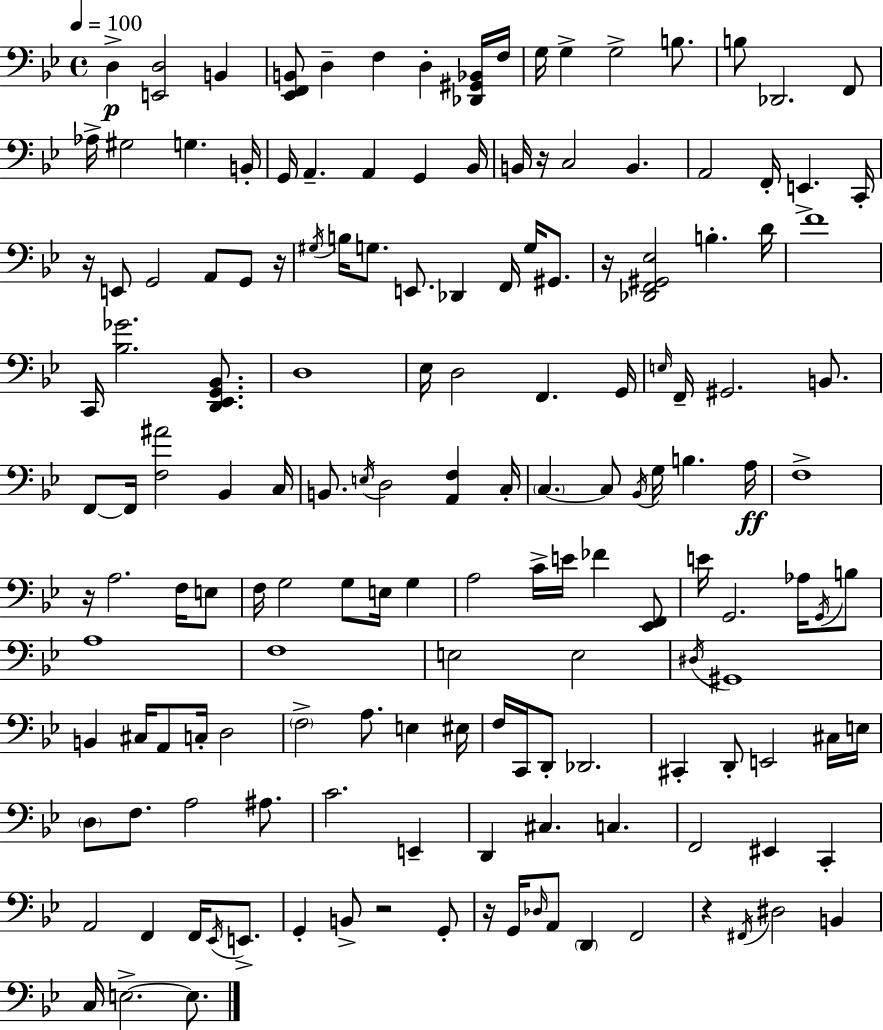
{
  \clef bass
  \time 4/4
  \defaultTimeSignature
  \key bes \major
  \tempo 4 = 100
  d4->\p <e, d>2 b,4 | <ees, f, b,>8 d4-- f4 d4-. <des, gis, bes,>16 f16 | g16 g4-> g2-> b8. | b8 des,2. f,8 | \break aes16-> gis2 g4. b,16-. | g,16 a,4.-- a,4 g,4 bes,16 | b,16 r16 c2 b,4. | a,2 f,16-. e,4.-> c,16-. | \break r16 e,8 g,2 a,8 g,8 r16 | \acciaccatura { gis16 } b16 g8. e,8. des,4 f,16 g16 gis,8. | r16 <des, f, gis, ees>2 b4.-. d'16 | f'1 | \break c,16 <bes ges'>2. <d, ees, g, bes,>8. | d1 | ees16 d2 f,4. g,16 | \grace { e16 } f,16-- gis,2. b,8. | \break f,8~ f,16 <f ais'>2 bes,4 c16 | b,8. \acciaccatura { e16 } d2 <a, f>4 c16-. | \parenthesize c4.~ c8 \acciaccatura { bes,16 } g16 b4. a16\ff | f1-> | \break r16 a2. f16 e8 | f16 g2 g8 e16 g4 | a2 c'16-> e'16 fes'4 <ees, f,>8 | e'16 g,2. aes16 \acciaccatura { g,16 } b8 | \break a1 | f1 | e2 e2 | \acciaccatura { dis16 } gis,1 | \break b,4 cis16 a,8 c16-. d2 | \parenthesize f2-> a8. e4 eis16 | f16 c,16 d,8-. des,2. | cis,4-. d,8-. e,2 cis16 e16 | \break \parenthesize d8 f8. a2 ais8. | c'2. e,4-- | d,4 cis4. c4. | f,2 eis,4 c,4-. | \break a,2 f,4 f,16 \acciaccatura { ees,16 } e,8.-> | g,4-. b,8-> r2 g,8-. | r16 g,16 \grace { des16 } a,8 \parenthesize d,4 f,2 | r4 \acciaccatura { fis,16 } dis2 b,4 | \break c16 e2.->~ e8. | \bar "|."
}